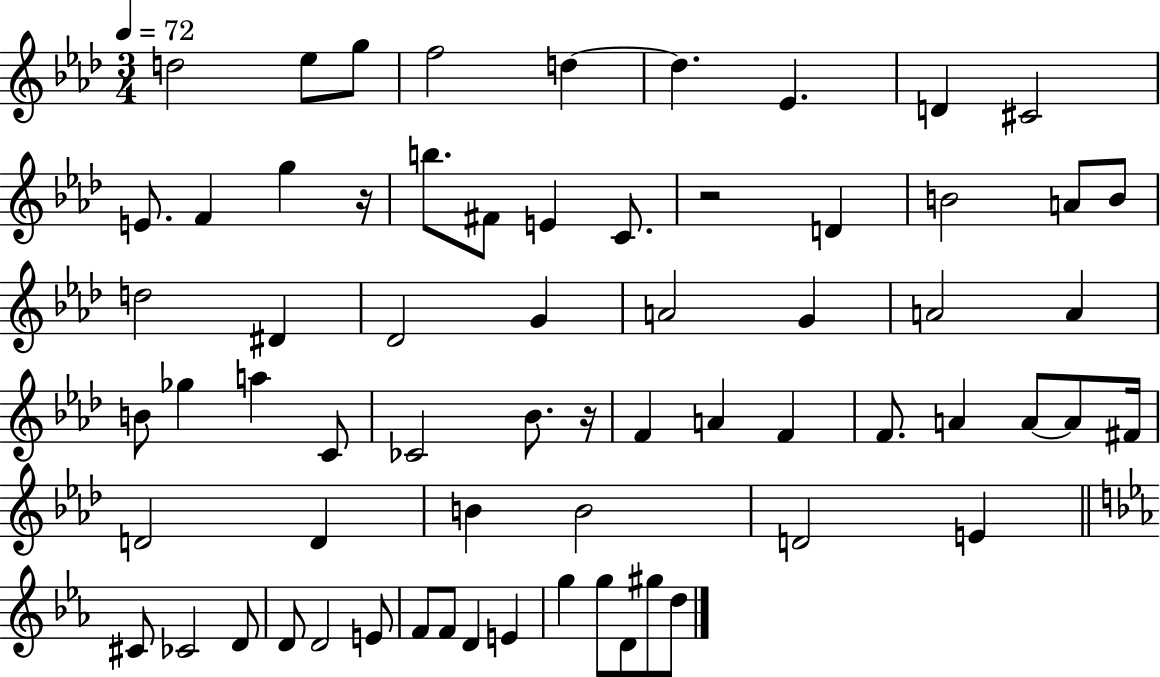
D5/h Eb5/e G5/e F5/h D5/q D5/q. Eb4/q. D4/q C#4/h E4/e. F4/q G5/q R/s B5/e. F#4/e E4/q C4/e. R/h D4/q B4/h A4/e B4/e D5/h D#4/q Db4/h G4/q A4/h G4/q A4/h A4/q B4/e Gb5/q A5/q C4/e Cb4/h Bb4/e. R/s F4/q A4/q F4/q F4/e. A4/q A4/e A4/e F#4/s D4/h D4/q B4/q B4/h D4/h E4/q C#4/e Cb4/h D4/e D4/e D4/h E4/e F4/e F4/e D4/q E4/q G5/q G5/e D4/e G#5/e D5/e